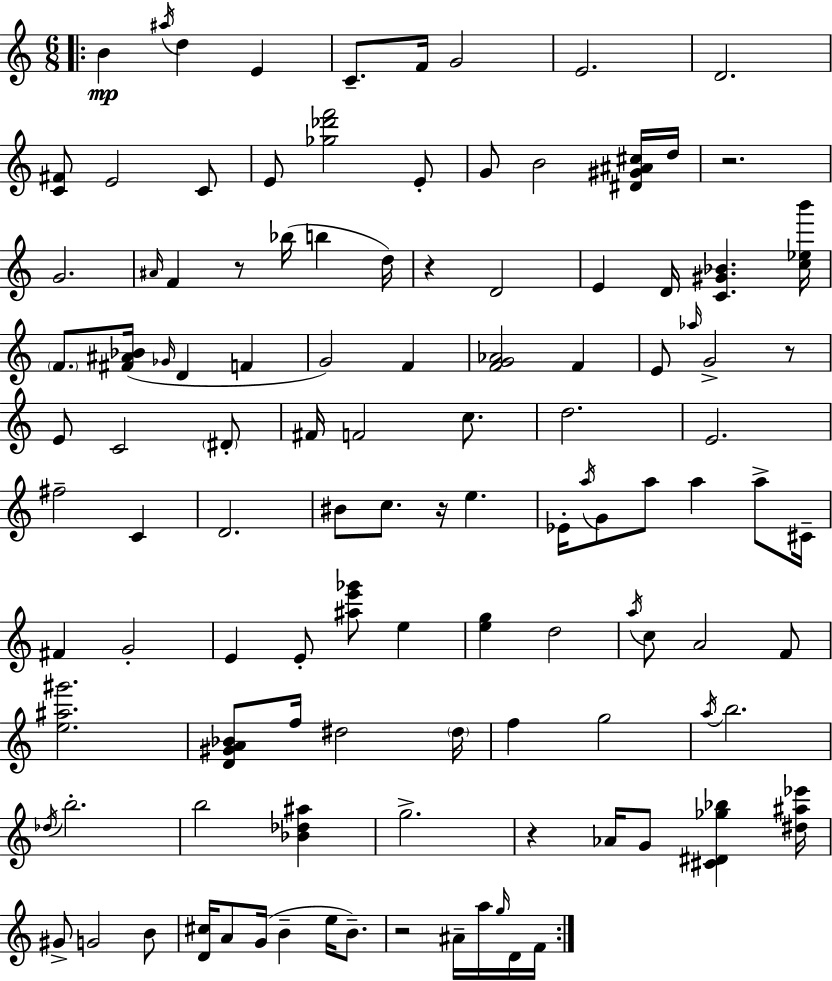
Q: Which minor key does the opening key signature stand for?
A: A minor